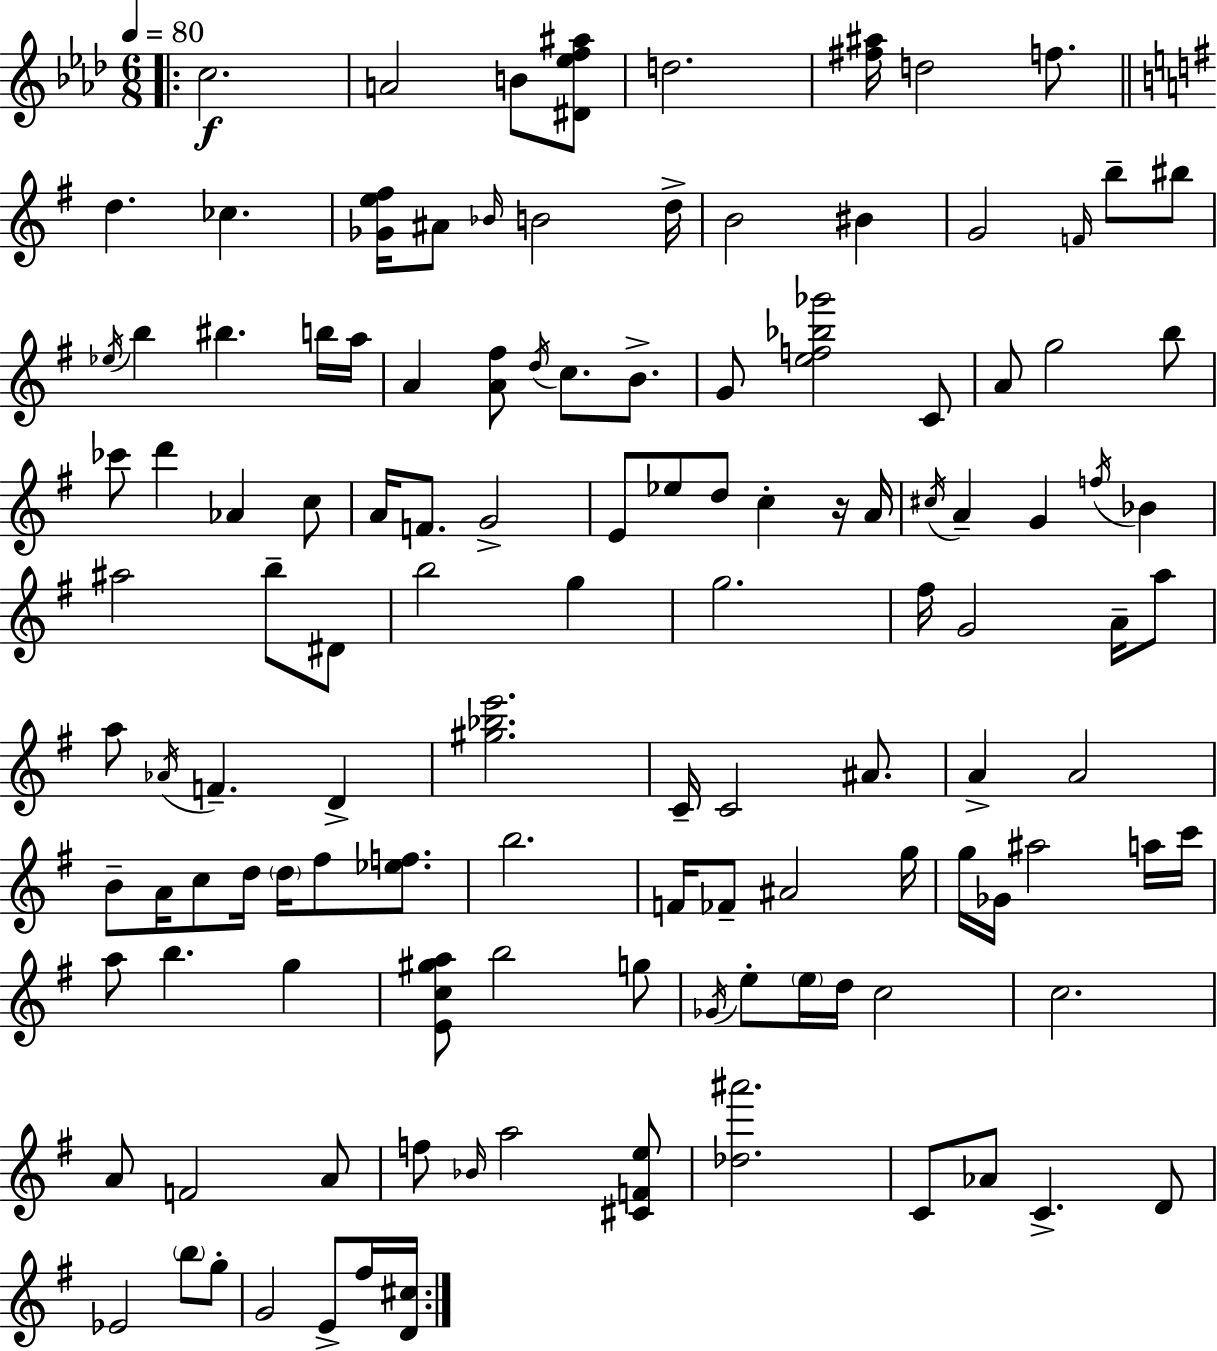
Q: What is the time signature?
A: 6/8